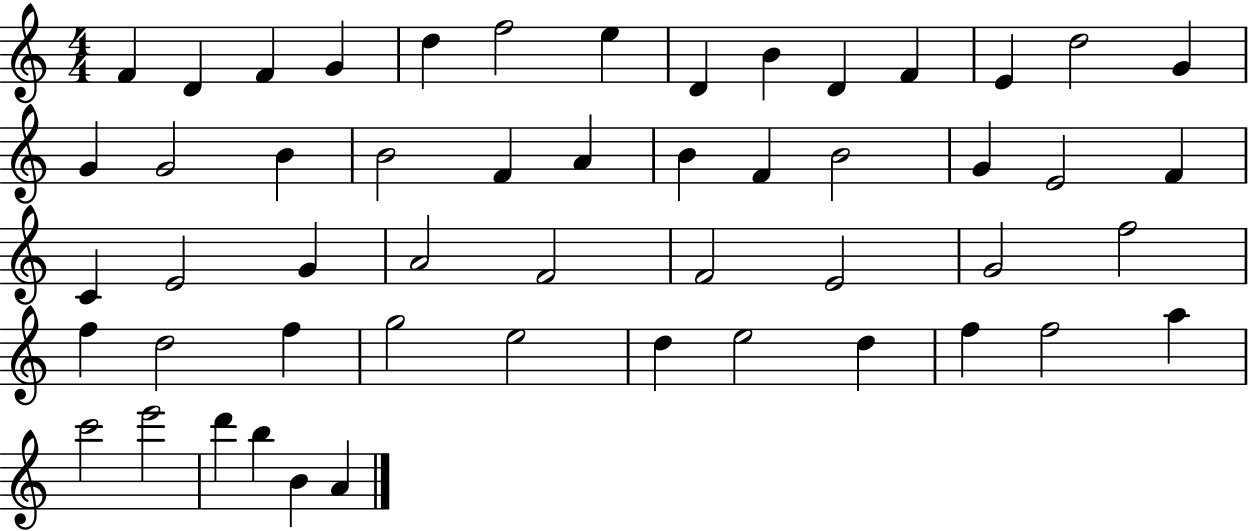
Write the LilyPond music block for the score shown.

{
  \clef treble
  \numericTimeSignature
  \time 4/4
  \key c \major
  f'4 d'4 f'4 g'4 | d''4 f''2 e''4 | d'4 b'4 d'4 f'4 | e'4 d''2 g'4 | \break g'4 g'2 b'4 | b'2 f'4 a'4 | b'4 f'4 b'2 | g'4 e'2 f'4 | \break c'4 e'2 g'4 | a'2 f'2 | f'2 e'2 | g'2 f''2 | \break f''4 d''2 f''4 | g''2 e''2 | d''4 e''2 d''4 | f''4 f''2 a''4 | \break c'''2 e'''2 | d'''4 b''4 b'4 a'4 | \bar "|."
}